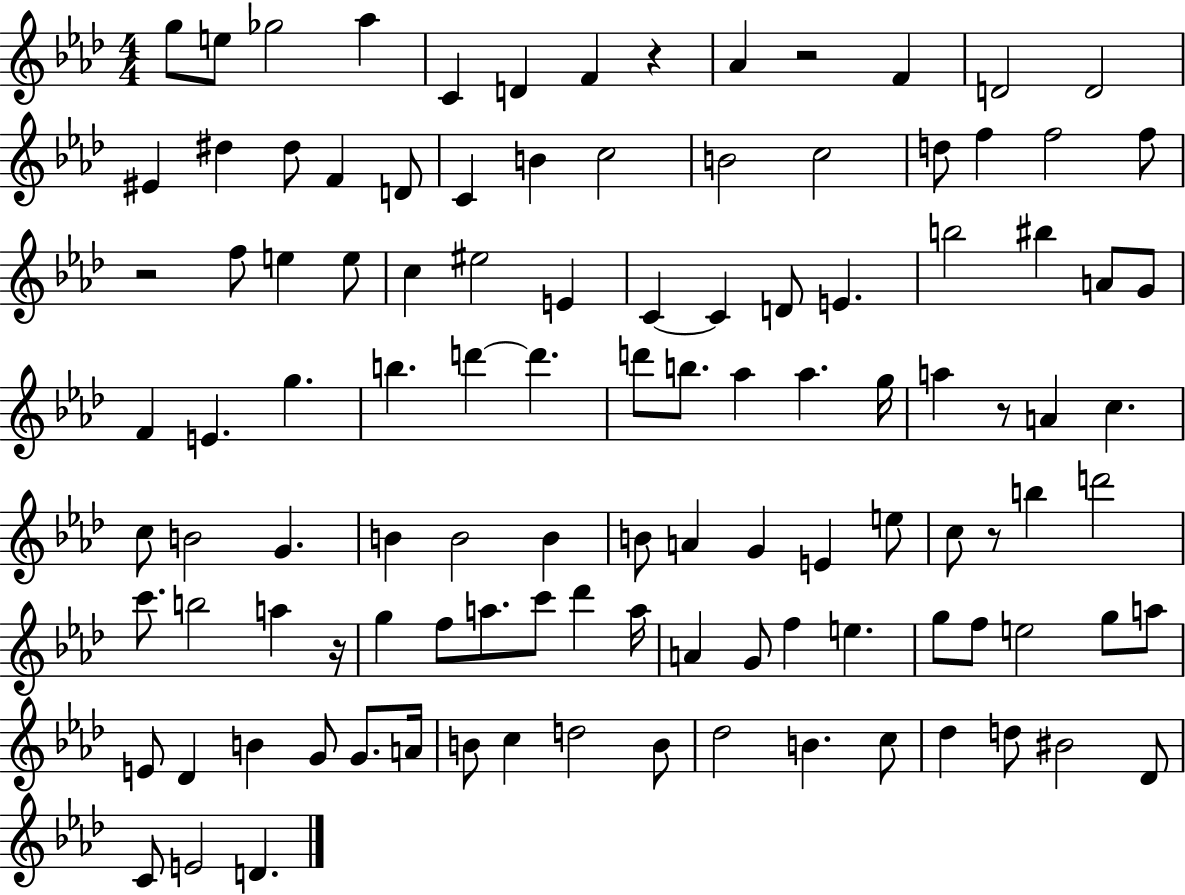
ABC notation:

X:1
T:
M:4/4
L:1/8
K:Ab
g =e _g4 a2 | C2 =D2 F2 z2 | A2 z4 F2 | =D4 =D4 |
^E2 ^d2 ^d F2 =D | C2 =B2 c4 | =B4 c4 | =d f2 f4 f |
z4 f =e2 =e | c2 ^e4 =E2 | C2- C2 =D =E3 | =b4 ^b2 =A G |
F2 =E3 g3 | =b3 =d'2- =d'3 | =d' =b3/2 a2 a3 g/2 | =a2 z =A2 c3 |
c =B4 G3 | =B2 =B4 =B2 | =B =A2 G2 =E2 =e | c z =b2 =d'4 |
c'3/2 =b4 =a2 z/2 | g2 f =a3/2 c' d'2 =a/2 | =A2 G f2 =e3 | g f =e4 g =a |
=E D2 =B2 G G3/2 =A/2 | =B c2 =d4 =B | d4 =B3 c | d2 =d ^B4 _D |
C =E4 =D3 |]